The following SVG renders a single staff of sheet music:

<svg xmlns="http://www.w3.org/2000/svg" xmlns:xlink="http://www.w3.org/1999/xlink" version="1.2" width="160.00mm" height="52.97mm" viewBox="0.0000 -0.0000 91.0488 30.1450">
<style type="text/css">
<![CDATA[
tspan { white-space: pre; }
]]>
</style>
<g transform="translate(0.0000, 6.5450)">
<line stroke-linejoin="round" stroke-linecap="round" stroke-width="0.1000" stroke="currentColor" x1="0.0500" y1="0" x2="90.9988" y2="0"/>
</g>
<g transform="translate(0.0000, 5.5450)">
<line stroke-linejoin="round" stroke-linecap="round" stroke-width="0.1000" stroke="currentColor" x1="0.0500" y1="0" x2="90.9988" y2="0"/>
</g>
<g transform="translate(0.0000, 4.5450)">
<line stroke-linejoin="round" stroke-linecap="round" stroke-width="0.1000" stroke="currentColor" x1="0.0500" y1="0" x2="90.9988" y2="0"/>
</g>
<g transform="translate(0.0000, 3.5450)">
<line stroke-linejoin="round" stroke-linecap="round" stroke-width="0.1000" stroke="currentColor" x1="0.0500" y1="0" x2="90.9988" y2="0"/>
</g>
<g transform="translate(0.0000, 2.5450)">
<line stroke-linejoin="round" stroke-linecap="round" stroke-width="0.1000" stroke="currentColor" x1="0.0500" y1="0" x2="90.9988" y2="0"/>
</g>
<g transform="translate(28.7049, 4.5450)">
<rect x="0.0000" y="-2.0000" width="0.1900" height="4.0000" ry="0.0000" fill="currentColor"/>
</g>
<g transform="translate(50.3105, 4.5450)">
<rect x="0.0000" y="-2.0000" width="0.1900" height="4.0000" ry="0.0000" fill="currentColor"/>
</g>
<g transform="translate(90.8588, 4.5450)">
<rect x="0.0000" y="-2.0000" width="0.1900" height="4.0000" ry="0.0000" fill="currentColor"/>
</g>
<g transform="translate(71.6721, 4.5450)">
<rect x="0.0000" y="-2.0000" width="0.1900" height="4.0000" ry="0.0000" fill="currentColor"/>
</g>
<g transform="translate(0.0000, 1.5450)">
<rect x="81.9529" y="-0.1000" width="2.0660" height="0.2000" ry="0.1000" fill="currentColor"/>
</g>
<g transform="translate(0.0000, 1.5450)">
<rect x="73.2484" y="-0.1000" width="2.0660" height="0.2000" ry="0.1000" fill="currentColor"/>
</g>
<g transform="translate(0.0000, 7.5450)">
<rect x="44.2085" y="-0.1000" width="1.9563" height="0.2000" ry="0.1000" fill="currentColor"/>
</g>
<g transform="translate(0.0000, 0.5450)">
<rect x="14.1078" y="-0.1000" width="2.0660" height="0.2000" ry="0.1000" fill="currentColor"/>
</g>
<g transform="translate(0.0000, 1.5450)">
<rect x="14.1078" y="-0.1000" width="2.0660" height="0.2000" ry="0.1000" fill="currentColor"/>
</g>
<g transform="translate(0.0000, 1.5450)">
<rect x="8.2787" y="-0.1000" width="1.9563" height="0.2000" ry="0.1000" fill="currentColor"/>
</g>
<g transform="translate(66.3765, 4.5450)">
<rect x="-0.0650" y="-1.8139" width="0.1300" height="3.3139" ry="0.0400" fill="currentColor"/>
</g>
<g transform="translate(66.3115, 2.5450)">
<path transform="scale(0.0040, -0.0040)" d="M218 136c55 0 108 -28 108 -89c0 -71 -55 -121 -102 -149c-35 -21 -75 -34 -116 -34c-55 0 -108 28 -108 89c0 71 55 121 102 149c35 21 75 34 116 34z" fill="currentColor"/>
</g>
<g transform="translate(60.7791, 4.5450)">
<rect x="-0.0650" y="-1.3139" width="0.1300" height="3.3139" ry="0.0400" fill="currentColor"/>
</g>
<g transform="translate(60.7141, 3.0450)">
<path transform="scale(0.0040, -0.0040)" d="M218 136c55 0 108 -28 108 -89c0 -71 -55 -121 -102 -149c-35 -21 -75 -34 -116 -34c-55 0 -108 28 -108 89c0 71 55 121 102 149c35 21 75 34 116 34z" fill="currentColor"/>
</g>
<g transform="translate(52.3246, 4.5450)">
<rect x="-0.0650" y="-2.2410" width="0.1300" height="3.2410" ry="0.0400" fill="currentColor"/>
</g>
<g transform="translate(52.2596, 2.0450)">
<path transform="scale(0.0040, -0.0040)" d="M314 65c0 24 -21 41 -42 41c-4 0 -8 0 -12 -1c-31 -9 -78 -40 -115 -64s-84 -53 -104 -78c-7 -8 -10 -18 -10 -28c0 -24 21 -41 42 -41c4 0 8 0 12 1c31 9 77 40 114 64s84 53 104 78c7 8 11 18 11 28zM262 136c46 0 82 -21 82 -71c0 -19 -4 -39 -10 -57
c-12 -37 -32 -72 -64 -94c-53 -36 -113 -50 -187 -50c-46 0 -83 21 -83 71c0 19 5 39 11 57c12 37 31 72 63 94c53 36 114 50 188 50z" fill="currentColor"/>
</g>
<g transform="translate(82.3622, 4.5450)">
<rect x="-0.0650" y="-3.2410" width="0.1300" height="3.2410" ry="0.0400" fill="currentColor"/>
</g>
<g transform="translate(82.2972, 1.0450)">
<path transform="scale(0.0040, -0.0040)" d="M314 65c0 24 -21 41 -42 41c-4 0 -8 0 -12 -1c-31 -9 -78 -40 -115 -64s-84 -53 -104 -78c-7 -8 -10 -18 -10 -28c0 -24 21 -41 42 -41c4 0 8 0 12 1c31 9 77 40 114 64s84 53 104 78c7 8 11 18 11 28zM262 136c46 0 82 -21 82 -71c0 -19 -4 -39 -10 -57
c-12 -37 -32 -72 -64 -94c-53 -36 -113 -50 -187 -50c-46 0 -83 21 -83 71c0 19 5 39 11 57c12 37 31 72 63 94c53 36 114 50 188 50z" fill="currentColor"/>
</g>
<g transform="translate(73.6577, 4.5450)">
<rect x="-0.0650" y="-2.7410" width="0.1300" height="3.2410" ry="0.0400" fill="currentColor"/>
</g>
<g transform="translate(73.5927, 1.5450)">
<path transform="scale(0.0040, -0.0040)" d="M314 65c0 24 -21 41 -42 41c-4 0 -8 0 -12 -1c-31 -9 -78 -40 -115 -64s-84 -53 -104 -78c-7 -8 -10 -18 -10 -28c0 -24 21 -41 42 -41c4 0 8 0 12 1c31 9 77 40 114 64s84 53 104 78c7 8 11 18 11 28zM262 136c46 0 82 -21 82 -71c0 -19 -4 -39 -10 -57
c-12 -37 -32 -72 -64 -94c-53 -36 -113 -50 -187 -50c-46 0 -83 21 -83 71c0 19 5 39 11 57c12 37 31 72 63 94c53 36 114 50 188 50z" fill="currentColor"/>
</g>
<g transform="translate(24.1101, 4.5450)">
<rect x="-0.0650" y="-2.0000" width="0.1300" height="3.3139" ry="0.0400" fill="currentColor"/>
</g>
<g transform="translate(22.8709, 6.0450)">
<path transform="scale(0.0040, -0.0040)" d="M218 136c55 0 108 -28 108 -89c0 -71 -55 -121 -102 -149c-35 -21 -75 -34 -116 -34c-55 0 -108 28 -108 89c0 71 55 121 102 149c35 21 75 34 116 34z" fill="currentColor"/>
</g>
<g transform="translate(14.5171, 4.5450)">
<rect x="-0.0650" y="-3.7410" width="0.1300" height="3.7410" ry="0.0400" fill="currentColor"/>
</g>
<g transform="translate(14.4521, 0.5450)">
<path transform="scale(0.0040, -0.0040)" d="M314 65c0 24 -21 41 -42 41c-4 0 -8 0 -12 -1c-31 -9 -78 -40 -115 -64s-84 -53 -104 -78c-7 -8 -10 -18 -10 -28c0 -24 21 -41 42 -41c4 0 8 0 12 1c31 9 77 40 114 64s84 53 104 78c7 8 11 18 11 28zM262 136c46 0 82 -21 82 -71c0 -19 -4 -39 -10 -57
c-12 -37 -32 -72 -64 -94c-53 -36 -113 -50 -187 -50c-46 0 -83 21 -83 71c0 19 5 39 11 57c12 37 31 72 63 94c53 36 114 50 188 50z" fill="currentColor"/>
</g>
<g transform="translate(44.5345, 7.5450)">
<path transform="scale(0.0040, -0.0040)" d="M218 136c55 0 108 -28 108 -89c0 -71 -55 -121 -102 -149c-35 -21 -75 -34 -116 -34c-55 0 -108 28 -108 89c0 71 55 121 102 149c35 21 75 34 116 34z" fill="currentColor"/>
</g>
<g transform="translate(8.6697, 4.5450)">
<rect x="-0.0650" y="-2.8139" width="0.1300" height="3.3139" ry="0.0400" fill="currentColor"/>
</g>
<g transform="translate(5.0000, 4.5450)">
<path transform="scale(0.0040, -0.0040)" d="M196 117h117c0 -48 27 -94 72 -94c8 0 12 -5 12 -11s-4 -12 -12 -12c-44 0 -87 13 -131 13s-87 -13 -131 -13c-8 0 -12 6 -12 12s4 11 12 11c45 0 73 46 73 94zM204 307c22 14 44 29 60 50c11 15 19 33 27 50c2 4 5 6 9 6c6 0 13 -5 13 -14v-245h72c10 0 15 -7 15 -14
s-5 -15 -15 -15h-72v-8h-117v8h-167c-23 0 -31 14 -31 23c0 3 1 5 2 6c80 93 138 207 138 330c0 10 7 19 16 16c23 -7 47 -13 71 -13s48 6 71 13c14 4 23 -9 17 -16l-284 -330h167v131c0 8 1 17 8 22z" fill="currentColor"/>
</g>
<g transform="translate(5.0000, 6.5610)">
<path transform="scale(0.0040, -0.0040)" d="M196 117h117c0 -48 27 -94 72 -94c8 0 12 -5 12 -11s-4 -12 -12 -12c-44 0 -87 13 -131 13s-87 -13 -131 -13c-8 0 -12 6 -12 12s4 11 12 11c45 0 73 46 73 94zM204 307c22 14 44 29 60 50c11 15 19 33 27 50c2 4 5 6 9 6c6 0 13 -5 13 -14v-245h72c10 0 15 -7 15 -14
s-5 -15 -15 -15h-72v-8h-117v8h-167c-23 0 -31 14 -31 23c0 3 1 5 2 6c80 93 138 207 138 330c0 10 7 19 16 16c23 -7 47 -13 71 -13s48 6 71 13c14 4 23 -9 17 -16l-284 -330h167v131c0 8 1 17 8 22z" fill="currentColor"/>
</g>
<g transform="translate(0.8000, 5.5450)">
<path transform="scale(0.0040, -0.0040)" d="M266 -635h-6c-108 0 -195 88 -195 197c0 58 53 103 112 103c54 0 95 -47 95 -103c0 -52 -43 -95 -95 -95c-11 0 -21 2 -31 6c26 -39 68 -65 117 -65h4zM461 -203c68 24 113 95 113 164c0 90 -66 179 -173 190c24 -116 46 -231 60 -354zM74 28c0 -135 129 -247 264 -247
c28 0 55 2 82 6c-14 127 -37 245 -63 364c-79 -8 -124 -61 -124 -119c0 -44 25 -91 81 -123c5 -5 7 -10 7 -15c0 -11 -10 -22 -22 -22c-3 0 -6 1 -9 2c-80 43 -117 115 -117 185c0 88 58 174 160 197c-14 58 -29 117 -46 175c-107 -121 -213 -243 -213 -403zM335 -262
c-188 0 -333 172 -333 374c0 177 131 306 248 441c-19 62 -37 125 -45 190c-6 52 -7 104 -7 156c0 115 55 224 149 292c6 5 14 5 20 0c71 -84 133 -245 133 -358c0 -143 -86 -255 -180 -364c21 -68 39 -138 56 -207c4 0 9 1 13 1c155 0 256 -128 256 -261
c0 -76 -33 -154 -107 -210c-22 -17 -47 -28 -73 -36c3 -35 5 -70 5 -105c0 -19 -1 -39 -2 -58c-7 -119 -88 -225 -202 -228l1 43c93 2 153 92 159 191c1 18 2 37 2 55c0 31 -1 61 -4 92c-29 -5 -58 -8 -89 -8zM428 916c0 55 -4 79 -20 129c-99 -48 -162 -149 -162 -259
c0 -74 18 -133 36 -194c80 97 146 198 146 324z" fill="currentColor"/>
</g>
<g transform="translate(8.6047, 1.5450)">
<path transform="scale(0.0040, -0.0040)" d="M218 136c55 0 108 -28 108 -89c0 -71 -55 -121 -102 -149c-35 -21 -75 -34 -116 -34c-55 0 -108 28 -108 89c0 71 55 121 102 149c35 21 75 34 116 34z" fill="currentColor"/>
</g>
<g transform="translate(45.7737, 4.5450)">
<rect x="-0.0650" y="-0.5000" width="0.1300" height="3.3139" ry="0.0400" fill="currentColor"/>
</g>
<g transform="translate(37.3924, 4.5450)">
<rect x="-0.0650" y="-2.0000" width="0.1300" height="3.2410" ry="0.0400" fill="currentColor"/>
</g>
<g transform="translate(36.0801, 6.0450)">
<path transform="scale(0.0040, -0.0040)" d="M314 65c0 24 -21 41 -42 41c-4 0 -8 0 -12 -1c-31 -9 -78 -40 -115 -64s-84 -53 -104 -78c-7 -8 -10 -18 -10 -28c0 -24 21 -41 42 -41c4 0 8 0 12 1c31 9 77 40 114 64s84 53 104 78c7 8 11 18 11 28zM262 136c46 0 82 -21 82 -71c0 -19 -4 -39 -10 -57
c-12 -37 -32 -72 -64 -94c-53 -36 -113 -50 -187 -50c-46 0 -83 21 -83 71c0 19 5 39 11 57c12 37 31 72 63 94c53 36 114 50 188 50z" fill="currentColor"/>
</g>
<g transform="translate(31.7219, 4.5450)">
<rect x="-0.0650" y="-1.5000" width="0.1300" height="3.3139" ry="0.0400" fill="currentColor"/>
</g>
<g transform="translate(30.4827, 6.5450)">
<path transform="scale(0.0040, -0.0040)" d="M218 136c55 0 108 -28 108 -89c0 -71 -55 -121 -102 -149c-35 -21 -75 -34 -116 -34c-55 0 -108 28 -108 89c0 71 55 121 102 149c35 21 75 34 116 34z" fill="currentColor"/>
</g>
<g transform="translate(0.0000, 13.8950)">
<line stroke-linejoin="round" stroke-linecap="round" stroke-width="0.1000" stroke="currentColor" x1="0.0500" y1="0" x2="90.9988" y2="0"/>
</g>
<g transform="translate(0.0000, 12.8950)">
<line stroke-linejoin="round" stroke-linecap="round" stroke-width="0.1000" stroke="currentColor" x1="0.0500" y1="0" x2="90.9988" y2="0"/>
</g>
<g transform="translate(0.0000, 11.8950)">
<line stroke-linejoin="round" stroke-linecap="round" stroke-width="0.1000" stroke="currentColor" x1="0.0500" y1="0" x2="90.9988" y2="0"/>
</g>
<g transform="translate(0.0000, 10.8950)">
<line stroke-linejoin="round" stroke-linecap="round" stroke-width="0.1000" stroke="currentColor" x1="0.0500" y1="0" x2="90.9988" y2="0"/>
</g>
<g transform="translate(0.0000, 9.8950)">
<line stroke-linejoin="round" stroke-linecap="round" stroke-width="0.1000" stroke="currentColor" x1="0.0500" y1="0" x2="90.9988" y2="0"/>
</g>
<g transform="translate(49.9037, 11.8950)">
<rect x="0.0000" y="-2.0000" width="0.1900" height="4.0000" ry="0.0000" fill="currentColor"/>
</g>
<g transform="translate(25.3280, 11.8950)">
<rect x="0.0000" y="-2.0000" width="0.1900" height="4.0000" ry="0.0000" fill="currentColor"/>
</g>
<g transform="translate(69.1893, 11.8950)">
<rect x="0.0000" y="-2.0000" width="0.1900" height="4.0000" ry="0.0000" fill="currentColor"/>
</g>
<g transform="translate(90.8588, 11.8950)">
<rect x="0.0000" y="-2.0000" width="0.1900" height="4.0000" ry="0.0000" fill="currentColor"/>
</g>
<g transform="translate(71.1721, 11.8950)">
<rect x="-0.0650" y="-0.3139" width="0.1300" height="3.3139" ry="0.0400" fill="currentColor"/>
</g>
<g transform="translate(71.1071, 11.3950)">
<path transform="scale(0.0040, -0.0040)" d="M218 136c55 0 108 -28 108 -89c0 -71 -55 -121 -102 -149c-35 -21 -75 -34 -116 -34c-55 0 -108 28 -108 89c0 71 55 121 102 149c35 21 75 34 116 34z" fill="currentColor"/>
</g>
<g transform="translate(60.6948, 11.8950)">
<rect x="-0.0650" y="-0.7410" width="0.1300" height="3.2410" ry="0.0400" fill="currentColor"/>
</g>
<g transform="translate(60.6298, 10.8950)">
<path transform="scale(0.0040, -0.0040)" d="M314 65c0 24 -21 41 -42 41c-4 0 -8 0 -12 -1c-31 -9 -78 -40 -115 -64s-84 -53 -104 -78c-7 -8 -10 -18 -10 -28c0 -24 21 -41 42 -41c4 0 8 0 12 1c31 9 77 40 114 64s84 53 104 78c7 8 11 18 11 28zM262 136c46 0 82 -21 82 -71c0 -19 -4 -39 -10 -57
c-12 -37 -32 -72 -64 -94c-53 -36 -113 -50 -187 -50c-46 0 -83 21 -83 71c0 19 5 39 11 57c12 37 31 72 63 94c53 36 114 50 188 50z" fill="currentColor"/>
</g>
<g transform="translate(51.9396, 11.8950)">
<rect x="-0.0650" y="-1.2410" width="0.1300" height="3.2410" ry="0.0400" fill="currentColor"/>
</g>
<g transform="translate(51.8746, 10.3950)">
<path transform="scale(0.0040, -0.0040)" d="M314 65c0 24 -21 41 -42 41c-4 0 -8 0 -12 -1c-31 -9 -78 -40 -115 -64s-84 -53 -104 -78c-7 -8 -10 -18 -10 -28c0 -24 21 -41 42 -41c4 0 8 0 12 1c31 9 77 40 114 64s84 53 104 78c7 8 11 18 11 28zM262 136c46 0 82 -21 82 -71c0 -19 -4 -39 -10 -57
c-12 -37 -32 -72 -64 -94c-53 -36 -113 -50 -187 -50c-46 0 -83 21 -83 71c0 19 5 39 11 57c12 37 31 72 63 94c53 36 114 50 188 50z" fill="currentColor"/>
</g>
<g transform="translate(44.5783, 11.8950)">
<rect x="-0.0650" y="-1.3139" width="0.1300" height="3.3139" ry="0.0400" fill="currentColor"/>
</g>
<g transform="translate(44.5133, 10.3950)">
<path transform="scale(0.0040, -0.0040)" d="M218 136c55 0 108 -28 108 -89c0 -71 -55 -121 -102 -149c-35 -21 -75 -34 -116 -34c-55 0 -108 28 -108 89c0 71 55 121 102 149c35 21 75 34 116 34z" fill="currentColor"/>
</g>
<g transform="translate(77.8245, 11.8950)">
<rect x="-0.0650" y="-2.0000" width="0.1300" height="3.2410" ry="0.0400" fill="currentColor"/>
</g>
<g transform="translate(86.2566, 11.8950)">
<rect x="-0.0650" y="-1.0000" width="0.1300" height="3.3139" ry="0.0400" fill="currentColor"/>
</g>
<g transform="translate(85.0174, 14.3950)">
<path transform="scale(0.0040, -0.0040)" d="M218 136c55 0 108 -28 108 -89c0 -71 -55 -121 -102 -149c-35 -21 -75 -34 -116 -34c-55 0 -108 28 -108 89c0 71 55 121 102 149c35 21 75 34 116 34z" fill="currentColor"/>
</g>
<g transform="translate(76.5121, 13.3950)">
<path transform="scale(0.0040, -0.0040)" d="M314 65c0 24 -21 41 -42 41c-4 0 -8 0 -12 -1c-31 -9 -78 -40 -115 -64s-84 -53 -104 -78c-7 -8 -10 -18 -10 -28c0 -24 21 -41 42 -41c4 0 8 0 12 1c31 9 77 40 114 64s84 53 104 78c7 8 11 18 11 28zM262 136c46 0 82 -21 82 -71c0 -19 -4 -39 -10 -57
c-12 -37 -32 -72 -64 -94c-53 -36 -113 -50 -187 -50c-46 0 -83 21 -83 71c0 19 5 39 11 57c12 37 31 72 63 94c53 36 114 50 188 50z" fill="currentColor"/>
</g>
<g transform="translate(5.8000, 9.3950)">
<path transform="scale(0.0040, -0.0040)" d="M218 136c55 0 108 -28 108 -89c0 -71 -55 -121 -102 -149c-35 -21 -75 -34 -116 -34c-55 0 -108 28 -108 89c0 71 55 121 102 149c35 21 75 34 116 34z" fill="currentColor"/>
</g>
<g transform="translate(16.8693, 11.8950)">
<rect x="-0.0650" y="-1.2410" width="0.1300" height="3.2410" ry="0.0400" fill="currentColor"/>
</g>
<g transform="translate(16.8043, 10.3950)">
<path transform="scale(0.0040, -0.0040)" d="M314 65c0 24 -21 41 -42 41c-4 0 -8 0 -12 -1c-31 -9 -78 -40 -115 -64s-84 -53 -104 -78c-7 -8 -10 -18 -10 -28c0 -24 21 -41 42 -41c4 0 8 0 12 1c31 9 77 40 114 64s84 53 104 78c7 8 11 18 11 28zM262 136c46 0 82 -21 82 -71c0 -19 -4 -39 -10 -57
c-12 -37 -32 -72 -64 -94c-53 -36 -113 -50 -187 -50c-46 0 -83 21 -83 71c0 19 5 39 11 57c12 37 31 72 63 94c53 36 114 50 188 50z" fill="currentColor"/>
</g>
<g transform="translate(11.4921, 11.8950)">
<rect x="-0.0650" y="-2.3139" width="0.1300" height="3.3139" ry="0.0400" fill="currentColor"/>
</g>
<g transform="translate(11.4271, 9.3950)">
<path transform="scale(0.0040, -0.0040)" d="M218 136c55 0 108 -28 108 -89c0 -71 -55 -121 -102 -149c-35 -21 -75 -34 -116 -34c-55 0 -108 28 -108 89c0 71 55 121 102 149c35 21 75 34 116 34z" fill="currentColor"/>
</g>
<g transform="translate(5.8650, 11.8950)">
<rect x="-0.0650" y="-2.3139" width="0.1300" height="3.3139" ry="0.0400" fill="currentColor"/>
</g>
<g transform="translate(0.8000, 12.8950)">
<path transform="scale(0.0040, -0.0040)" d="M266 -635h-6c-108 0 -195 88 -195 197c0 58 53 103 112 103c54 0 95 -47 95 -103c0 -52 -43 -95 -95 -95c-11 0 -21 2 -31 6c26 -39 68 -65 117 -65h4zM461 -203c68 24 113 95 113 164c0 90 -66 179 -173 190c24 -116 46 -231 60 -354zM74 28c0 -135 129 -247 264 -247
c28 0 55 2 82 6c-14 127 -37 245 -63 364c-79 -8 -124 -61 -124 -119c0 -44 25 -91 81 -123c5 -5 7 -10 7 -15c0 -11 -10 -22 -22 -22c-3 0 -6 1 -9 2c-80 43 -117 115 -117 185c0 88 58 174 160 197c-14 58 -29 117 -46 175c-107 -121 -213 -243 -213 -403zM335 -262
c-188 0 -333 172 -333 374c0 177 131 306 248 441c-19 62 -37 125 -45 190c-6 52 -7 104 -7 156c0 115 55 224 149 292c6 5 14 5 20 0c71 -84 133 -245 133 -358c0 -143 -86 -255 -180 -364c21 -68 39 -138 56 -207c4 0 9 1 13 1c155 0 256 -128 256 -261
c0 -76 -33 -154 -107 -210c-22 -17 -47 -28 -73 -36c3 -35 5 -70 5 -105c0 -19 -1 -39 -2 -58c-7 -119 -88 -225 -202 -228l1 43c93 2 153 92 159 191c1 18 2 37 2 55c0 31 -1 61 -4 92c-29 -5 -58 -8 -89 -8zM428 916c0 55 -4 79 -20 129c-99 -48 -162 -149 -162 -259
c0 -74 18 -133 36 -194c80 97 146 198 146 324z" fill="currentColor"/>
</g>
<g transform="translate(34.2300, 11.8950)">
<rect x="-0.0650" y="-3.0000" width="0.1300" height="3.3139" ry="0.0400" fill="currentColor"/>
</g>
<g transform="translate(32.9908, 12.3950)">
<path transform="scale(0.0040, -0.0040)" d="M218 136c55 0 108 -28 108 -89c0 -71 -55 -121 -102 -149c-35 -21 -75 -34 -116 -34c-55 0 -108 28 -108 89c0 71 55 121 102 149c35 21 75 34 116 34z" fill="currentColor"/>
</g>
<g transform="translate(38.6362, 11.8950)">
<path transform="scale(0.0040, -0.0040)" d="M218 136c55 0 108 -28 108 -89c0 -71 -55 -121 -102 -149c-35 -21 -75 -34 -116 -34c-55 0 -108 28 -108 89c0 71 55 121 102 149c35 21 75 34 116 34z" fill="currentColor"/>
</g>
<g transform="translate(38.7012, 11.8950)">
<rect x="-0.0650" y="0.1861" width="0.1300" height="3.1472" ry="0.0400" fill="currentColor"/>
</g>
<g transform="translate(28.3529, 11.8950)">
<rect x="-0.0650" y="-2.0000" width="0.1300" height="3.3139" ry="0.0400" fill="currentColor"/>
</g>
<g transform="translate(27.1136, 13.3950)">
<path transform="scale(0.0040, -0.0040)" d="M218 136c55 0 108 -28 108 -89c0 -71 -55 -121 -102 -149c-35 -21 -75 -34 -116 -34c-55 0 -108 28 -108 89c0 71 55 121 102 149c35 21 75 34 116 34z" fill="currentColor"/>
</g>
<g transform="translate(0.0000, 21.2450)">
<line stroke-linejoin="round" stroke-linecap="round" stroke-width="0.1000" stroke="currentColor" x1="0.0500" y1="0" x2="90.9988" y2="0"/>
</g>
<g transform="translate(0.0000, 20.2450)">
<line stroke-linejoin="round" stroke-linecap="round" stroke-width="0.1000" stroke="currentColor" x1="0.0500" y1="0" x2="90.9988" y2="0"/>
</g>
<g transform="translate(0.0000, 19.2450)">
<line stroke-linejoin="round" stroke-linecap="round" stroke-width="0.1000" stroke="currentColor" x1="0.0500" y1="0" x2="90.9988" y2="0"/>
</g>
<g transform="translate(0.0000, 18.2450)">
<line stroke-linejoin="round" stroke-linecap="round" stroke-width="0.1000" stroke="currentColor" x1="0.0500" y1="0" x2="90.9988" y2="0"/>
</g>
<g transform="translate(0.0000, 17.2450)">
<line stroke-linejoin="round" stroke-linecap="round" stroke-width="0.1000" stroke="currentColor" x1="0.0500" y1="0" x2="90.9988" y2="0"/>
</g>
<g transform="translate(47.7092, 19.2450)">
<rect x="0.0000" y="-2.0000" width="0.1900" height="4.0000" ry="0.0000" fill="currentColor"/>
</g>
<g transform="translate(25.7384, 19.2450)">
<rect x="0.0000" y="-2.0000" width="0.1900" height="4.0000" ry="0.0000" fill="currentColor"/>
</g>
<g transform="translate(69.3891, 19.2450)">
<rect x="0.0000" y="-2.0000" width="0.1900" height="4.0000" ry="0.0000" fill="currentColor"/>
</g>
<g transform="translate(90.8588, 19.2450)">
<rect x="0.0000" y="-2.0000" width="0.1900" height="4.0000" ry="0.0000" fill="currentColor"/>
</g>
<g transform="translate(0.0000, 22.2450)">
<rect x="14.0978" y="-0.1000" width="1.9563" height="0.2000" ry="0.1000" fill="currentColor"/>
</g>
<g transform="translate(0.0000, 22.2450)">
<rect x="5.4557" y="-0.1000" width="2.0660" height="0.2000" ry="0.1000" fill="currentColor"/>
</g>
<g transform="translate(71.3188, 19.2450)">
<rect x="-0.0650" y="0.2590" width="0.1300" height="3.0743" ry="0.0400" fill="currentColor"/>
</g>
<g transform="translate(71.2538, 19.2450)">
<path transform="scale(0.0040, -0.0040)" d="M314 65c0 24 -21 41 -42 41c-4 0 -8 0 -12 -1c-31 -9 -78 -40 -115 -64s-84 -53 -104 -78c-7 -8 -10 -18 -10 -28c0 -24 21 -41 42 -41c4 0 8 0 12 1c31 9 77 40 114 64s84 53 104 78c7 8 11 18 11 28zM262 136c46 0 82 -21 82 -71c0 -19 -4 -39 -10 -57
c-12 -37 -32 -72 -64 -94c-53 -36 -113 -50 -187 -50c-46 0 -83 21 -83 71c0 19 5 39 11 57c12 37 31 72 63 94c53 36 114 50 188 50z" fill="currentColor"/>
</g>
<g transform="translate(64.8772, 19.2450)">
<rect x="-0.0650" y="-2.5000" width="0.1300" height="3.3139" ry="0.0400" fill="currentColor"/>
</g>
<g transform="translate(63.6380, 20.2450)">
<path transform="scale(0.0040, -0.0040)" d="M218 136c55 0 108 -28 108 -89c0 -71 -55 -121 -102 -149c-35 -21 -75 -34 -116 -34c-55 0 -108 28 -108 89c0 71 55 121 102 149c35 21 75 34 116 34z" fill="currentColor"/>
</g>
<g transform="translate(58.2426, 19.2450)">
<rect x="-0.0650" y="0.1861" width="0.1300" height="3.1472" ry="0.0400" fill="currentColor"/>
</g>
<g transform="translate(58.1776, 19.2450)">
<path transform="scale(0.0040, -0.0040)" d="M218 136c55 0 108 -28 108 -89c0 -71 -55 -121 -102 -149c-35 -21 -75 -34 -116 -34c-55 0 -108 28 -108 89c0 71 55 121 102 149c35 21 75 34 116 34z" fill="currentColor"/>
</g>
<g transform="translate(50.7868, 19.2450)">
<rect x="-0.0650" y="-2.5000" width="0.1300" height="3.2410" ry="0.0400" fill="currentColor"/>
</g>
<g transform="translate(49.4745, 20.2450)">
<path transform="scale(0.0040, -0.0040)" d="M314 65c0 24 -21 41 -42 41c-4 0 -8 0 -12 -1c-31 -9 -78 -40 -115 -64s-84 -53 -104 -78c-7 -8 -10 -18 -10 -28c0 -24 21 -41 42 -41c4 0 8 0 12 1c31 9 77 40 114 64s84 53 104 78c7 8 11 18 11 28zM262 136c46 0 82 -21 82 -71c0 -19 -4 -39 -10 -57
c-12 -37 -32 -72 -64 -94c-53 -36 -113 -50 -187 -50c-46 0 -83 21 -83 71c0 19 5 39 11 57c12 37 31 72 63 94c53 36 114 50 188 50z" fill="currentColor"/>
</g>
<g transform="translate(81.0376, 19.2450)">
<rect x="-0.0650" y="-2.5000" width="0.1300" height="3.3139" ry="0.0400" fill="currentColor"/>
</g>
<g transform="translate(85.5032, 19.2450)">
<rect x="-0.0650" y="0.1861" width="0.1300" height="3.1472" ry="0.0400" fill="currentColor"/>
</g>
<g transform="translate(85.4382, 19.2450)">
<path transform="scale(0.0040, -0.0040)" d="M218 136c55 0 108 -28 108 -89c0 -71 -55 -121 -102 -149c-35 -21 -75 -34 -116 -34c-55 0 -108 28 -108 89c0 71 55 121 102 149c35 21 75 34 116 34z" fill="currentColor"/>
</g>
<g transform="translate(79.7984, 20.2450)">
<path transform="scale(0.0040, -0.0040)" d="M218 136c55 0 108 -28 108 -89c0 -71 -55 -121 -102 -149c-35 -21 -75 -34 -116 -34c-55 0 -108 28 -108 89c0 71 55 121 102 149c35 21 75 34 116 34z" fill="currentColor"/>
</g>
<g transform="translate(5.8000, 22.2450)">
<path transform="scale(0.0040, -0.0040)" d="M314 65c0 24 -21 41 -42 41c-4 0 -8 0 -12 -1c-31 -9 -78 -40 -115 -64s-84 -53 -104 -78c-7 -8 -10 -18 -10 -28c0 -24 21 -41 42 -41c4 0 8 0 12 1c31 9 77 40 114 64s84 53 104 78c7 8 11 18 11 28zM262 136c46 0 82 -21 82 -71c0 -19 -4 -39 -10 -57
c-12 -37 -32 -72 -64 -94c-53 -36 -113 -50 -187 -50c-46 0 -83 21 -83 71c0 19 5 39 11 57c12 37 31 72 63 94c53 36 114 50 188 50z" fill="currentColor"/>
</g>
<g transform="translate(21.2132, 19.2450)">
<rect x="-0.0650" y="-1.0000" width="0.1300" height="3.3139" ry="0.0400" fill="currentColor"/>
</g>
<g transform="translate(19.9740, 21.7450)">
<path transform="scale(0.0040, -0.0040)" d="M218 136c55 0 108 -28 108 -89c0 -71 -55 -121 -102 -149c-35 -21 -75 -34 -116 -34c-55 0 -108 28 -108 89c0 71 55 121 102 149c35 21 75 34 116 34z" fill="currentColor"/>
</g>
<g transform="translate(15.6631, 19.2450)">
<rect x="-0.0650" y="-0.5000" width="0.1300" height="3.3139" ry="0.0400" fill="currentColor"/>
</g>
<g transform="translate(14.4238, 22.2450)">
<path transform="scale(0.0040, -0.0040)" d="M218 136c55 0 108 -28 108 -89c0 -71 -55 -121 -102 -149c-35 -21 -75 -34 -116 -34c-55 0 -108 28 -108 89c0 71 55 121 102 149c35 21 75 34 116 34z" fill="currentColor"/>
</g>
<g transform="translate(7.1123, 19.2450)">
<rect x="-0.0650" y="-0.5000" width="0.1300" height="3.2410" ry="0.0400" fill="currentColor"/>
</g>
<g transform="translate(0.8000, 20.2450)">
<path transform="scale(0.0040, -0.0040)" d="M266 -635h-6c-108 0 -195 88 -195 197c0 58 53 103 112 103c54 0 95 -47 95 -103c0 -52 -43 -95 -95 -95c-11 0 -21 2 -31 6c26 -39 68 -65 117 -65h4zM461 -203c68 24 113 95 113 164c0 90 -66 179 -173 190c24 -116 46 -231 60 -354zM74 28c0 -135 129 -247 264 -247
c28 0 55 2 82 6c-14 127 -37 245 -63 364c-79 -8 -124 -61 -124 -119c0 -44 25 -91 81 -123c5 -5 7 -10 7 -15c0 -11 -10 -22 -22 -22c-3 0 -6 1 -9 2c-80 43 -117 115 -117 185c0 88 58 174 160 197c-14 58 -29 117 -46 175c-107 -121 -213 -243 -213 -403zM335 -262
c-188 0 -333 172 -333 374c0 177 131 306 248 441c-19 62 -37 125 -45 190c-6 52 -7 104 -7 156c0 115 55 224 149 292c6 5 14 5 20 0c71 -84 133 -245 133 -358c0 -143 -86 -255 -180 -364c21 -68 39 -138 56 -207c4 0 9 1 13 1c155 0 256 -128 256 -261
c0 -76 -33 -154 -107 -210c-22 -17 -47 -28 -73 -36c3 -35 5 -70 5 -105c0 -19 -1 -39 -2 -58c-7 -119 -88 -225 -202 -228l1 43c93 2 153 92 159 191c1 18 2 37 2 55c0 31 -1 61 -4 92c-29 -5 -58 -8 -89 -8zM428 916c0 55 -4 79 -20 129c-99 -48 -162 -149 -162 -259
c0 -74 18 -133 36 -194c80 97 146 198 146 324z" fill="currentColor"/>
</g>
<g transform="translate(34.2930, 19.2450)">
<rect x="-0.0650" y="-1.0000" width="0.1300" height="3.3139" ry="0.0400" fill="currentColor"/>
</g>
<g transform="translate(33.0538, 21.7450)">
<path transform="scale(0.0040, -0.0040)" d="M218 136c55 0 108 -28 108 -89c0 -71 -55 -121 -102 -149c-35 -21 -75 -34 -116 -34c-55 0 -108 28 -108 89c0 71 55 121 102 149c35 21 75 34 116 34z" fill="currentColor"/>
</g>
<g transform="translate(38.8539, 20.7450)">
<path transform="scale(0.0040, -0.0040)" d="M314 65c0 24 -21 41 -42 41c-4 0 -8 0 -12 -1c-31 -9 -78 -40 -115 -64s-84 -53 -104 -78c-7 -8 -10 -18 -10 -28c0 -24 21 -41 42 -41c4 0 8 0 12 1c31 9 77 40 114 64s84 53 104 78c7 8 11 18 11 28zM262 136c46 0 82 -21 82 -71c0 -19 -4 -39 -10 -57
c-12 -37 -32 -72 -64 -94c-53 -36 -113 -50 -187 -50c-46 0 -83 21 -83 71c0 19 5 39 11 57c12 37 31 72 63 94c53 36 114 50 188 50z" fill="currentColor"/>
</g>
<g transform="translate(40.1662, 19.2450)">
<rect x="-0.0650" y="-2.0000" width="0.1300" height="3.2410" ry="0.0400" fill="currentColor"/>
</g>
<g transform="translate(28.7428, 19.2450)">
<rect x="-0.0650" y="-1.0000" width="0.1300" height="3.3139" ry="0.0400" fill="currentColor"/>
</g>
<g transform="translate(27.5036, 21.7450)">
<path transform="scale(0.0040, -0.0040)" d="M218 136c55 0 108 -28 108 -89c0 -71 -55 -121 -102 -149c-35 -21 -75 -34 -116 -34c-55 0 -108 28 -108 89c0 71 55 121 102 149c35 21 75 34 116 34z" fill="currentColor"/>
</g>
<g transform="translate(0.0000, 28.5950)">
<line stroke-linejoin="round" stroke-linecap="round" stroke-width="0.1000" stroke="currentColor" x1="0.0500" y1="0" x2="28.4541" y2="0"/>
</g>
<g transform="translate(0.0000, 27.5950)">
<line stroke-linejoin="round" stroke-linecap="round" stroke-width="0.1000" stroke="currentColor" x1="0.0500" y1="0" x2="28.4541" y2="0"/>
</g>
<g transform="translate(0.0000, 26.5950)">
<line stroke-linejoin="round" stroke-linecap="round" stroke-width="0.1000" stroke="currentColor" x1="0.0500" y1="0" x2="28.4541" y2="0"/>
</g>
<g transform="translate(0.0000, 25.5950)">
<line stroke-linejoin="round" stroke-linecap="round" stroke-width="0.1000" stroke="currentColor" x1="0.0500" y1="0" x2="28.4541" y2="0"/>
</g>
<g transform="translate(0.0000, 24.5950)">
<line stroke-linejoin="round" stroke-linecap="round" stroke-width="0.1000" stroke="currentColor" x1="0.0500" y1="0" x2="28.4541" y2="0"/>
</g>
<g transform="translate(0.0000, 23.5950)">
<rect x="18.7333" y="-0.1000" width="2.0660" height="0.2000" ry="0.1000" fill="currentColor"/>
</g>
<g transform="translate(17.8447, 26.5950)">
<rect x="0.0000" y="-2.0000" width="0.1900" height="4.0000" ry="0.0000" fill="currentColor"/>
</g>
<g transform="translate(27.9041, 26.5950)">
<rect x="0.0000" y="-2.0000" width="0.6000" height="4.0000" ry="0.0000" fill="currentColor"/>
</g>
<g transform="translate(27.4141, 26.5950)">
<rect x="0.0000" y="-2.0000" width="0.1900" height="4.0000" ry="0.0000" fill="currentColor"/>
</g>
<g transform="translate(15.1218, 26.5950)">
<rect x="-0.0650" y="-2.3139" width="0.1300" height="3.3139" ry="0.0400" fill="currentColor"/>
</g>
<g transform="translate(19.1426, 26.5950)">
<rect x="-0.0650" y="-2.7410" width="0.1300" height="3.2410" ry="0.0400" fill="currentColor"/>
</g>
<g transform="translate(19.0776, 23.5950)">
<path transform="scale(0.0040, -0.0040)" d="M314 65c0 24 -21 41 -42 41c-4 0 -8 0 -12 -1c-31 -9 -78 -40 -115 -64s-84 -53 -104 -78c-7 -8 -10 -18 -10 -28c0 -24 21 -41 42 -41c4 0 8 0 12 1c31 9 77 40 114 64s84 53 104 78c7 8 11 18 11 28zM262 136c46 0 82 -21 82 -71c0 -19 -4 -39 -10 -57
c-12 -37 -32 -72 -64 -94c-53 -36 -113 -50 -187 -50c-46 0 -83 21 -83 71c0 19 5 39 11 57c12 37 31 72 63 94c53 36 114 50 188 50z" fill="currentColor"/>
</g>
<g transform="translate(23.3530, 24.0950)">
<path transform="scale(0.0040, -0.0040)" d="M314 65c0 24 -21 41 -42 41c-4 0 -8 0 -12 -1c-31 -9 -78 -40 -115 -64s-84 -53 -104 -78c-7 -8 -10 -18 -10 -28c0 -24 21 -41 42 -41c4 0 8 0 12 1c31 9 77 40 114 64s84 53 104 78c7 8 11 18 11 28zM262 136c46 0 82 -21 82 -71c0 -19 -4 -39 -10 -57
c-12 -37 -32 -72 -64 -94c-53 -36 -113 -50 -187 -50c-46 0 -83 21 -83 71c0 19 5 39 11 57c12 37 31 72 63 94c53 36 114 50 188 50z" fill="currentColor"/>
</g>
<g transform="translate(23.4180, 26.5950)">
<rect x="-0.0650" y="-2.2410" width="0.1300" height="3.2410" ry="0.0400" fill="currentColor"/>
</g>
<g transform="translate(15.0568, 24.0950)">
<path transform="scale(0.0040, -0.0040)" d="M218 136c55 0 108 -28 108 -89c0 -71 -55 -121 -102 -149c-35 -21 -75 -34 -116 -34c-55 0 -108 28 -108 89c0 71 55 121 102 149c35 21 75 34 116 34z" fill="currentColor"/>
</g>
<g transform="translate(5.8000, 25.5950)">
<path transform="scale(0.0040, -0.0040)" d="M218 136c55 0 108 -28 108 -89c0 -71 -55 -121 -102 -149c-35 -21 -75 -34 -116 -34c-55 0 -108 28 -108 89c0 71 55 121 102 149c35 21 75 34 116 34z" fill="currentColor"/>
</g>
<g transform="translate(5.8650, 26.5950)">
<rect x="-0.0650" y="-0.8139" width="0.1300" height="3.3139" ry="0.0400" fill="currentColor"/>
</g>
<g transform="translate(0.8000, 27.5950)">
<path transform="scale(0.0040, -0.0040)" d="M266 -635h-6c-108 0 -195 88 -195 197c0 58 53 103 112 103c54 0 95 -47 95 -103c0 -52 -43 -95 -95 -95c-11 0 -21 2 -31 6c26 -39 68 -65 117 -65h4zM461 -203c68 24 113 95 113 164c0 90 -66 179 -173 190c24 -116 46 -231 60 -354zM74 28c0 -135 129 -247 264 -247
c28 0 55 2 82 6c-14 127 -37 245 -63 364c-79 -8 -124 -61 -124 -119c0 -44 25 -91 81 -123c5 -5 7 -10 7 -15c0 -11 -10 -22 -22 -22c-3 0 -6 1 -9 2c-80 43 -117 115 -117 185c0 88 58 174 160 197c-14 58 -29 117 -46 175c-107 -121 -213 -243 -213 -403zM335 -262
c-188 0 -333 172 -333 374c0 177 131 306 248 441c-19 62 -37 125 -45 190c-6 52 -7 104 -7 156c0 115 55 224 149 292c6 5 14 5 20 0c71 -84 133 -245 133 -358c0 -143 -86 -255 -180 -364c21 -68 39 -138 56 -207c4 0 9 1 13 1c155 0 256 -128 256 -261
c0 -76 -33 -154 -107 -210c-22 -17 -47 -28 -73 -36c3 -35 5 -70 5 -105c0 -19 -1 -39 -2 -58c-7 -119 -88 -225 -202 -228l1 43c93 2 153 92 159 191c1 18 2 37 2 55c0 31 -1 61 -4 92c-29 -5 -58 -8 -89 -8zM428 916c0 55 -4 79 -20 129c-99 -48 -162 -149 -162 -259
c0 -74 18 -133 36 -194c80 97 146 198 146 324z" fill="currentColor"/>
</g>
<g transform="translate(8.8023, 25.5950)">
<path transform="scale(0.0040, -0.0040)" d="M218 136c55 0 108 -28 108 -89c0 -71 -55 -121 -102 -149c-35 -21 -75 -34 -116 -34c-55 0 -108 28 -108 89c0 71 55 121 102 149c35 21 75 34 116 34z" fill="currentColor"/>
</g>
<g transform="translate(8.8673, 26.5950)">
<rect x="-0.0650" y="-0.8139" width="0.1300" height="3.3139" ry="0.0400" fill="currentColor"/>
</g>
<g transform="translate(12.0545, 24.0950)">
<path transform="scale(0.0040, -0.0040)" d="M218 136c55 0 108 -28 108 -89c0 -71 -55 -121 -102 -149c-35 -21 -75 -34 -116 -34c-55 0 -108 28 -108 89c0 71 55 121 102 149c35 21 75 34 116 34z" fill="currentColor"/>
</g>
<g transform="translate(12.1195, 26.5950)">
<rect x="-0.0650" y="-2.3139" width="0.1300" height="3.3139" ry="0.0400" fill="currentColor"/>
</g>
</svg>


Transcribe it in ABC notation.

X:1
T:
M:4/4
L:1/8
K:C
a2 c'4 F2 | E2 F4 C2 | g4 e2 f2 | a4 b4 |
g2 g2 e4 | F2 A2 B2 e2 | e4 d4 | c2 F4 D2 |
C4 C2 D2 | D2 D2 F4 | G4 B2 G2 | B4 G2 B2 |
d2 d2 g2 g2 | a4 g4 |]